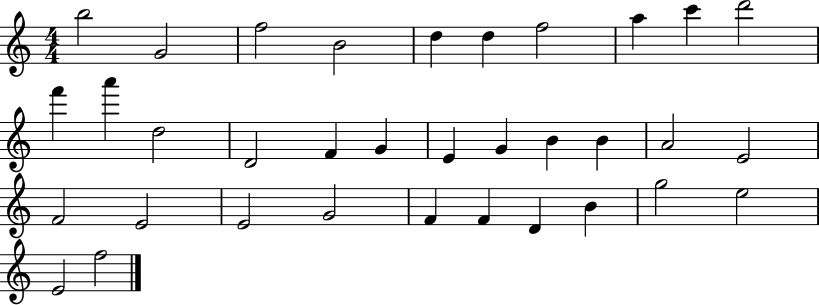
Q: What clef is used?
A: treble